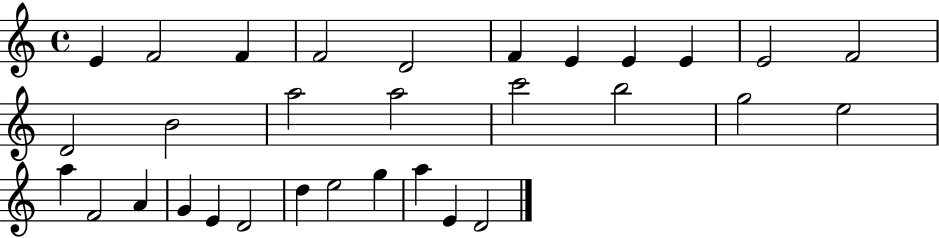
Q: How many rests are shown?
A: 0